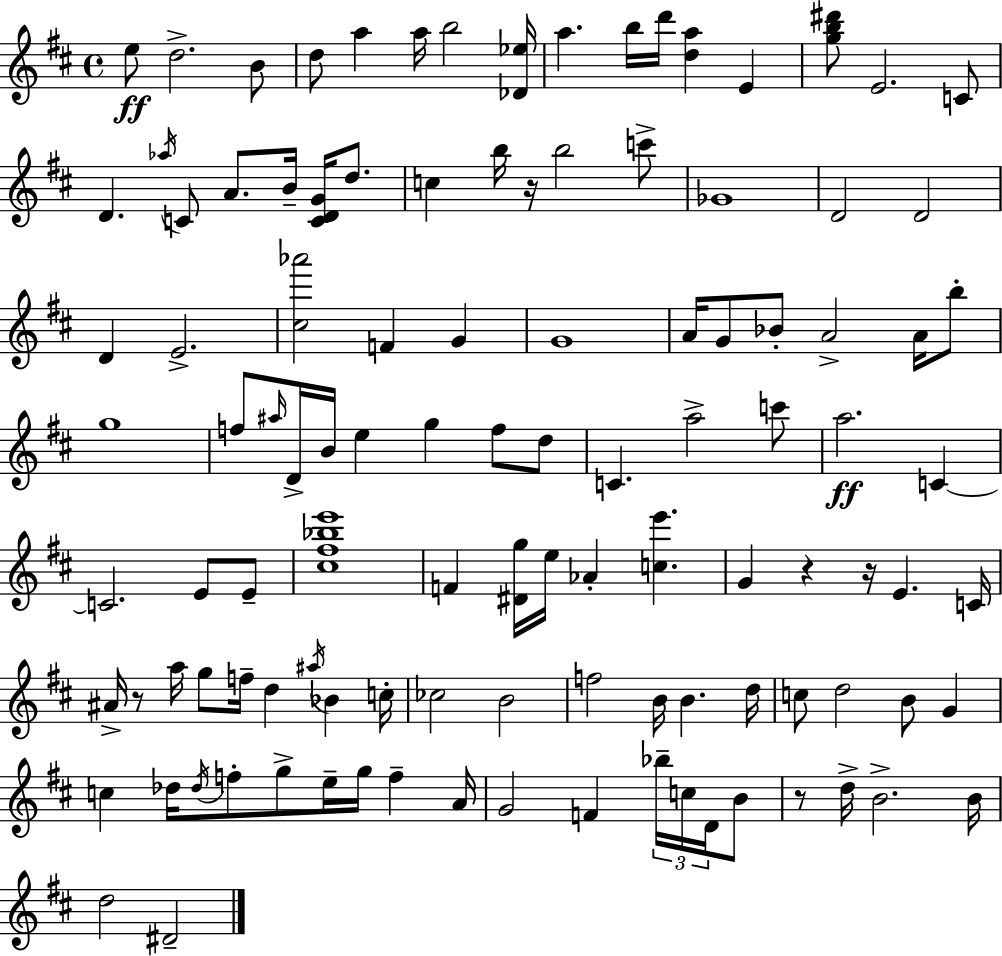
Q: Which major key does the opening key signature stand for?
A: D major